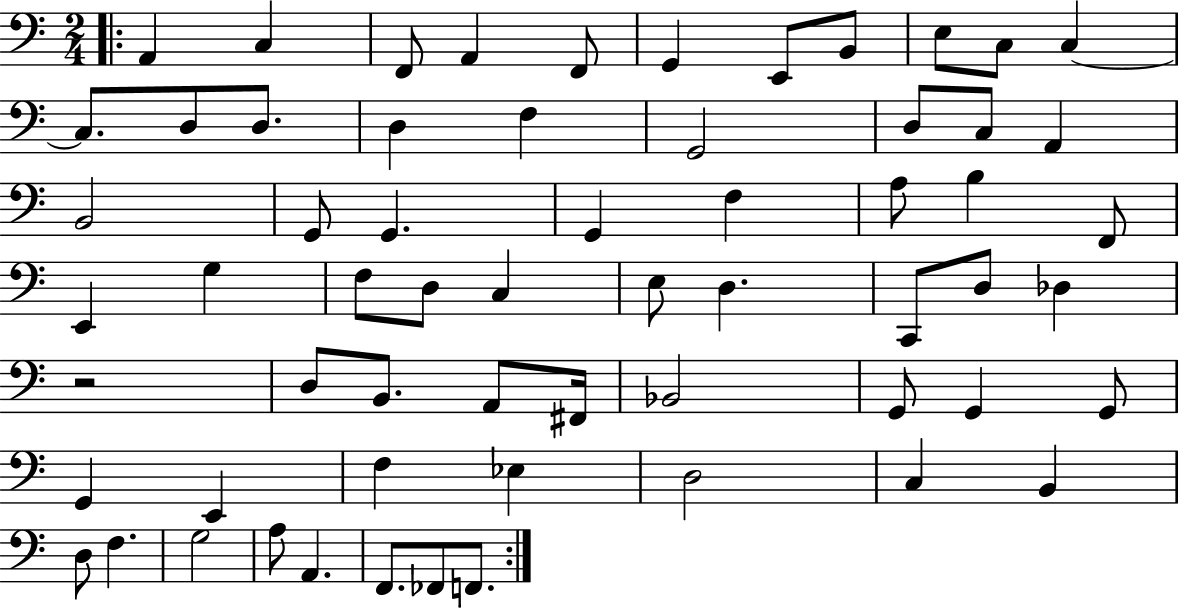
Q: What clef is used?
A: bass